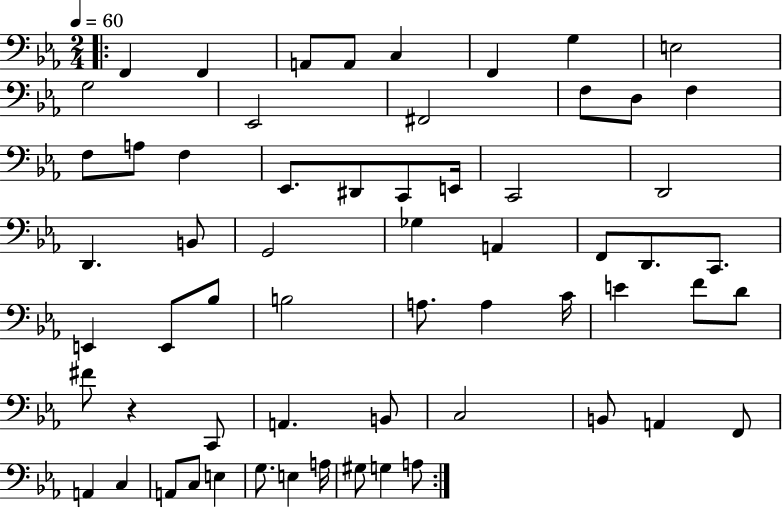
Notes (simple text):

F2/q F2/q A2/e A2/e C3/q F2/q G3/q E3/h G3/h Eb2/h F#2/h F3/e D3/e F3/q F3/e A3/e F3/q Eb2/e. D#2/e C2/e E2/s C2/h D2/h D2/q. B2/e G2/h Gb3/q A2/q F2/e D2/e. C2/e. E2/q E2/e Bb3/e B3/h A3/e. A3/q C4/s E4/q F4/e D4/e F#4/e R/q C2/e A2/q. B2/e C3/h B2/e A2/q F2/e A2/q C3/q A2/e C3/e E3/q G3/e. E3/q A3/s G#3/e G3/q A3/e